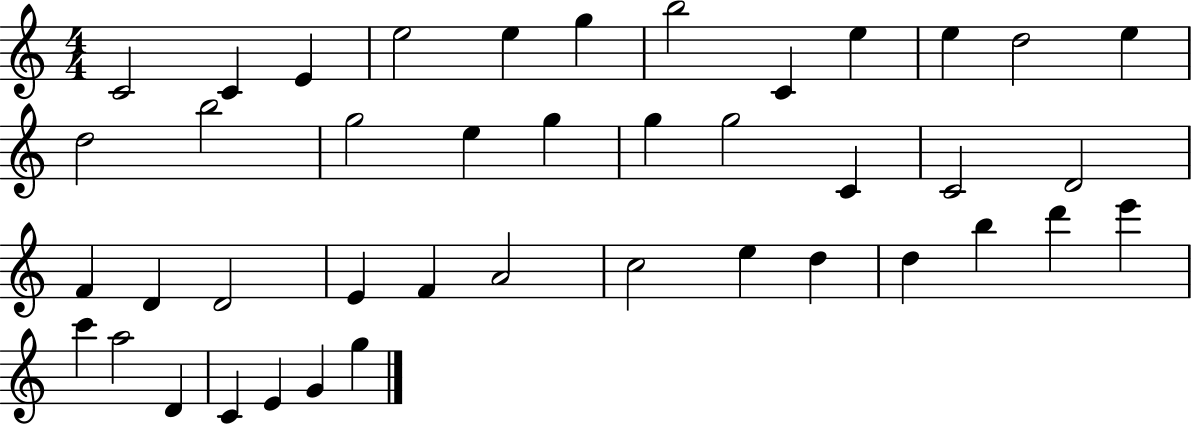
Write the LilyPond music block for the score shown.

{
  \clef treble
  \numericTimeSignature
  \time 4/4
  \key c \major
  c'2 c'4 e'4 | e''2 e''4 g''4 | b''2 c'4 e''4 | e''4 d''2 e''4 | \break d''2 b''2 | g''2 e''4 g''4 | g''4 g''2 c'4 | c'2 d'2 | \break f'4 d'4 d'2 | e'4 f'4 a'2 | c''2 e''4 d''4 | d''4 b''4 d'''4 e'''4 | \break c'''4 a''2 d'4 | c'4 e'4 g'4 g''4 | \bar "|."
}